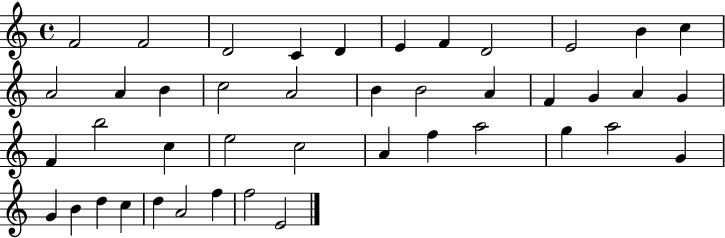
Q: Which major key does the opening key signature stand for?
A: C major